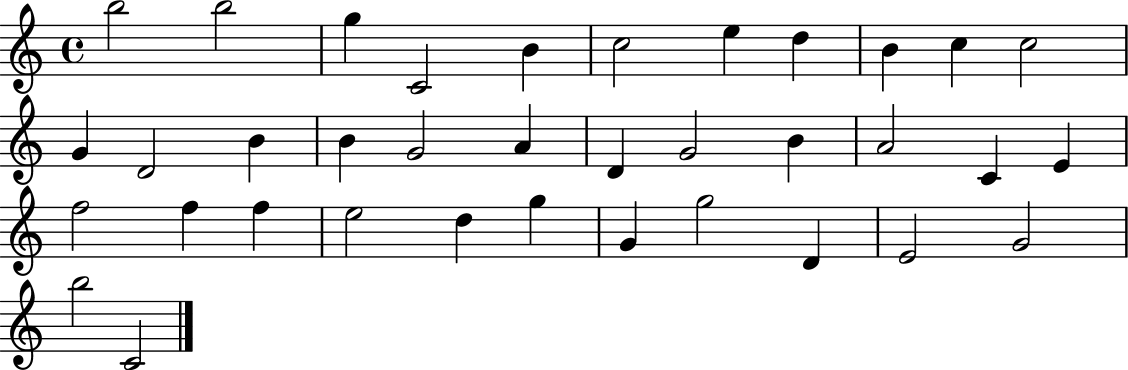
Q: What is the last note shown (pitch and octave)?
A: C4